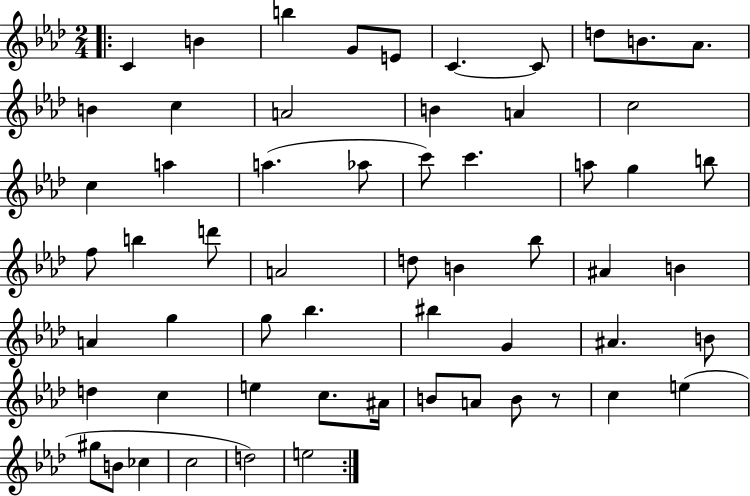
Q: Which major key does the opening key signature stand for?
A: Ab major